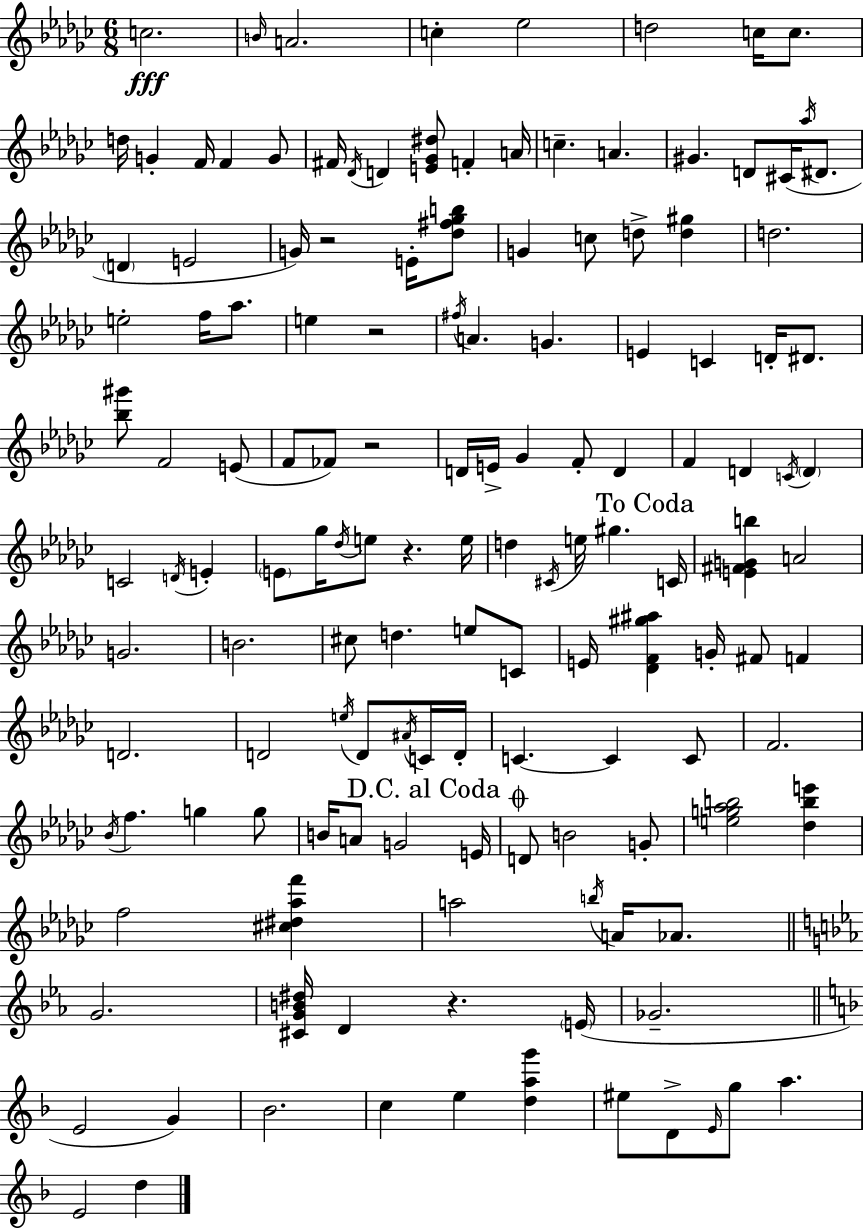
X:1
T:
M:6/8
L:1/8
K:Ebm
!fff!=c6 | {=B/2} =A6 | .=c2 e4 | =d4 =c/2 =c3/2 |
=d/2 .=G2 F/2 F2 =G | ^F/2 {/D/2} =D2 [=EG^d] .=F2 =A/2 | !tenuto!=c3 =A3 | ^G3 =D (^C/2 {/a/2} ^D3/2 |
=D2 =E4 | =G/2) z4 .=E/2 [d^f_g=b] | =G2 =c !accent!=d [=d^g]2 | =d6 |
.=e4 f/2 a3/2 | =e2 z4 | {/^f/2} =A3 =G3 | =E2 =C2 .=D/2 ^D3/2 |
[b^g'] F4 (=E | F _F) z4 | =D/2 !accent!=E/2 G2 .F =D2 | F2 =D2 {/=C/2} =D2 |
=C4 {/=D/2} .=E2 | =E g/2 {/d/2} =e z3 =e/2 | =d2 {/^C/2} =e/2 ^g3 =C/2 "^To Coda"| [=E^F=G=b]2 =A4 |
=G6 | =B6 | ^c =d3 =e =C | =E/2 [DF^g^a]2 .=G/2 ^F =F2 |
=D6 | =D4 {/=e/2} =D {/^A/2} =C/2 .=D/2 | =C3- =C2 =C | F6 |
{/B/2} f3 =g2 =g | =B/2 =A =G4 =E/2 "^D.C. al Coda"| !coda!=D =B4 .=G | [=e=ga=b]4 [d=b=e']2 |
f4 [^c^daf']2 | =a4 {/=b/2} =A/2 _A3/2 ||
K:Eb
G6 | [^CG=B^d]/2 =D2 z3 (=E/2 | !tenuto!_G6 ||
K:Dm
E4 G2) | B6 | c2 e2 [dag']2 | ^e !accent!D {=E/2} g a3 |
E4 d2 |]